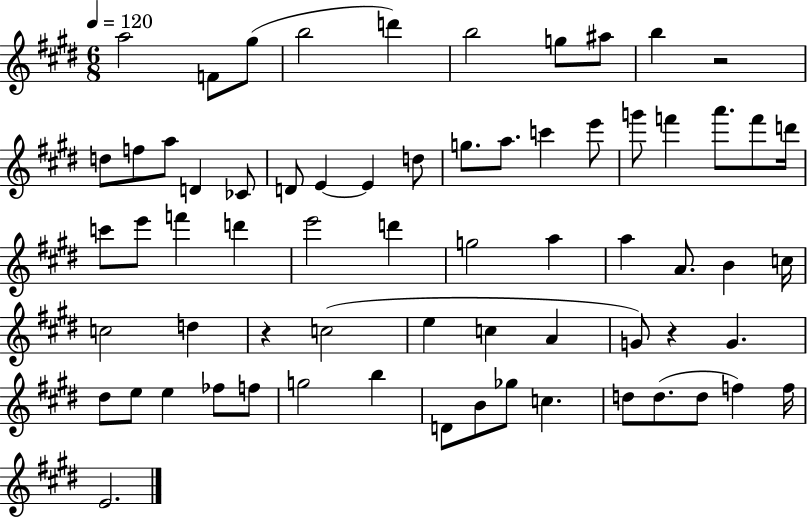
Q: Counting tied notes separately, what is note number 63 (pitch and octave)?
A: F5